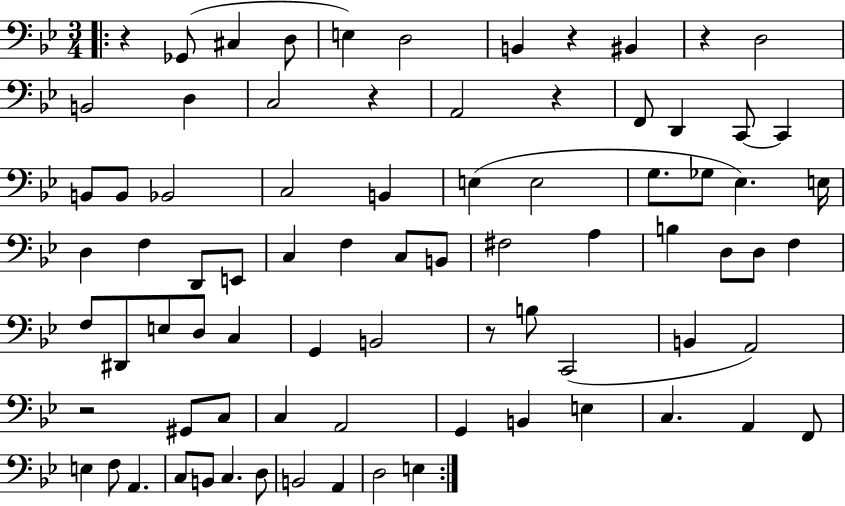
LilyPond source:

{
  \clef bass
  \numericTimeSignature
  \time 3/4
  \key bes \major
  \repeat volta 2 { \bar ".|:" r4 ges,8( cis4 d8 | e4) d2 | b,4 r4 bis,4 | r4 d2 | \break b,2 d4 | c2 r4 | a,2 r4 | f,8 d,4 c,8~ c,4 | \break b,8 b,8 bes,2 | c2 b,4 | e4( e2 | g8. ges8 ees4.) e16 | \break d4 f4 d,8 e,8 | c4 f4 c8 b,8 | fis2 a4 | b4 d8 d8 f4 | \break f8 dis,8 e8 d8 c4 | g,4 b,2 | r8 b8 c,2( | b,4 a,2) | \break r2 gis,8 c8 | c4 a,2 | g,4 b,4 e4 | c4. a,4 f,8 | \break e4 f8 a,4. | c8 b,8 c4. d8 | b,2 a,4 | d2 e4 | \break }
}